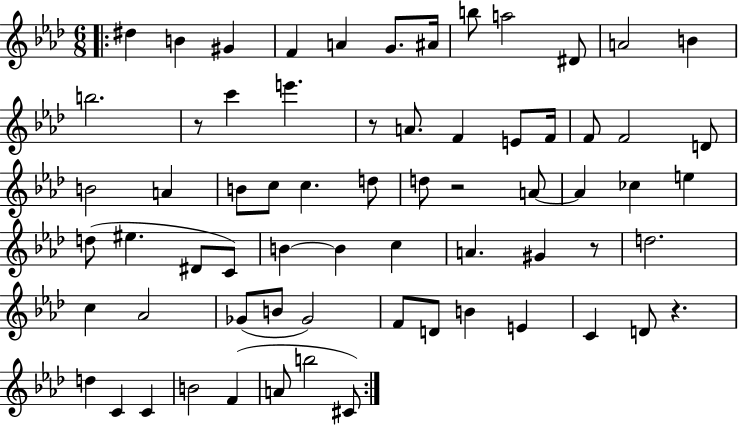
{
  \clef treble
  \numericTimeSignature
  \time 6/8
  \key aes \major
  \repeat volta 2 { \bar ".|:" dis''4 b'4 gis'4 | f'4 a'4 g'8. ais'16 | b''8 a''2 dis'8 | a'2 b'4 | \break b''2. | r8 c'''4 e'''4. | r8 a'8. f'4 e'8 f'16 | f'8 f'2 d'8 | \break b'2 a'4 | b'8 c''8 c''4. d''8 | d''8 r2 a'8~ | a'4 ces''4 e''4 | \break d''8( eis''4. dis'8 c'8) | b'4~ b'4 c''4 | a'4. gis'4 r8 | d''2. | \break c''4 aes'2 | ges'8( b'8 ges'2) | f'8 d'8 b'4 e'4 | c'4 d'8 r4. | \break d''4 c'4 c'4 | b'2 f'4( | a'8 b''2 cis'8) | }
}